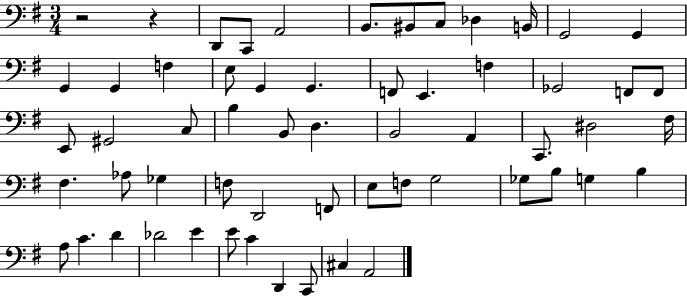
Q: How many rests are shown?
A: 2